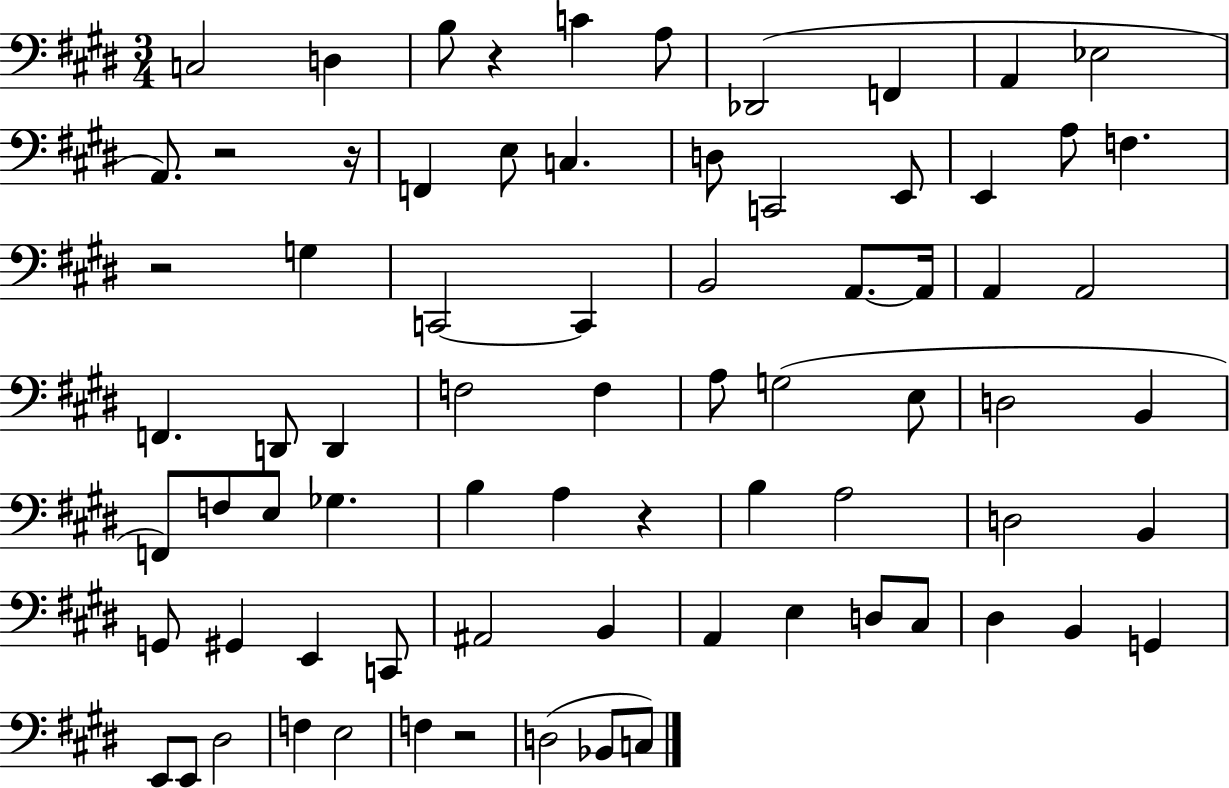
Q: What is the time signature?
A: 3/4